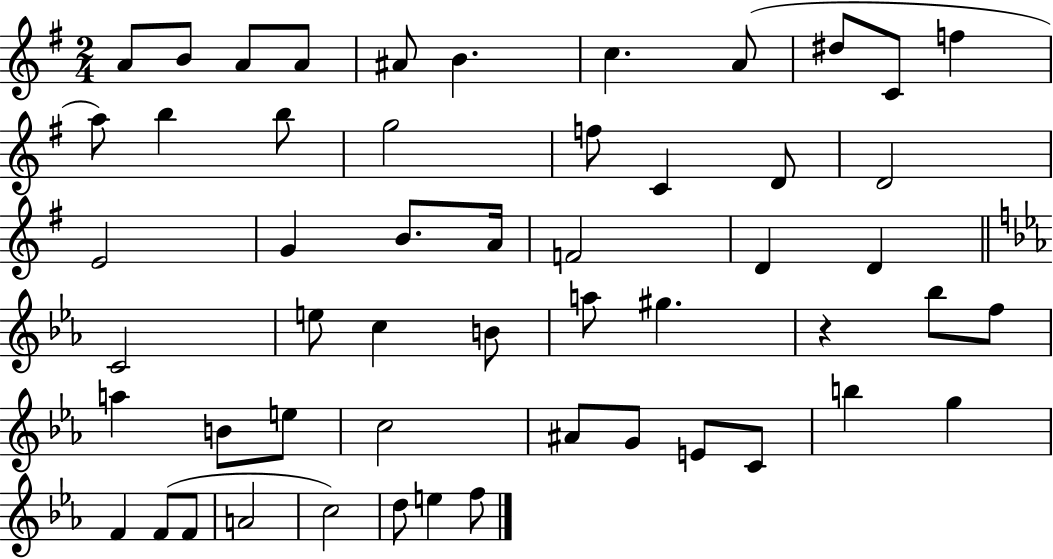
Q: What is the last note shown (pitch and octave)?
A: F5